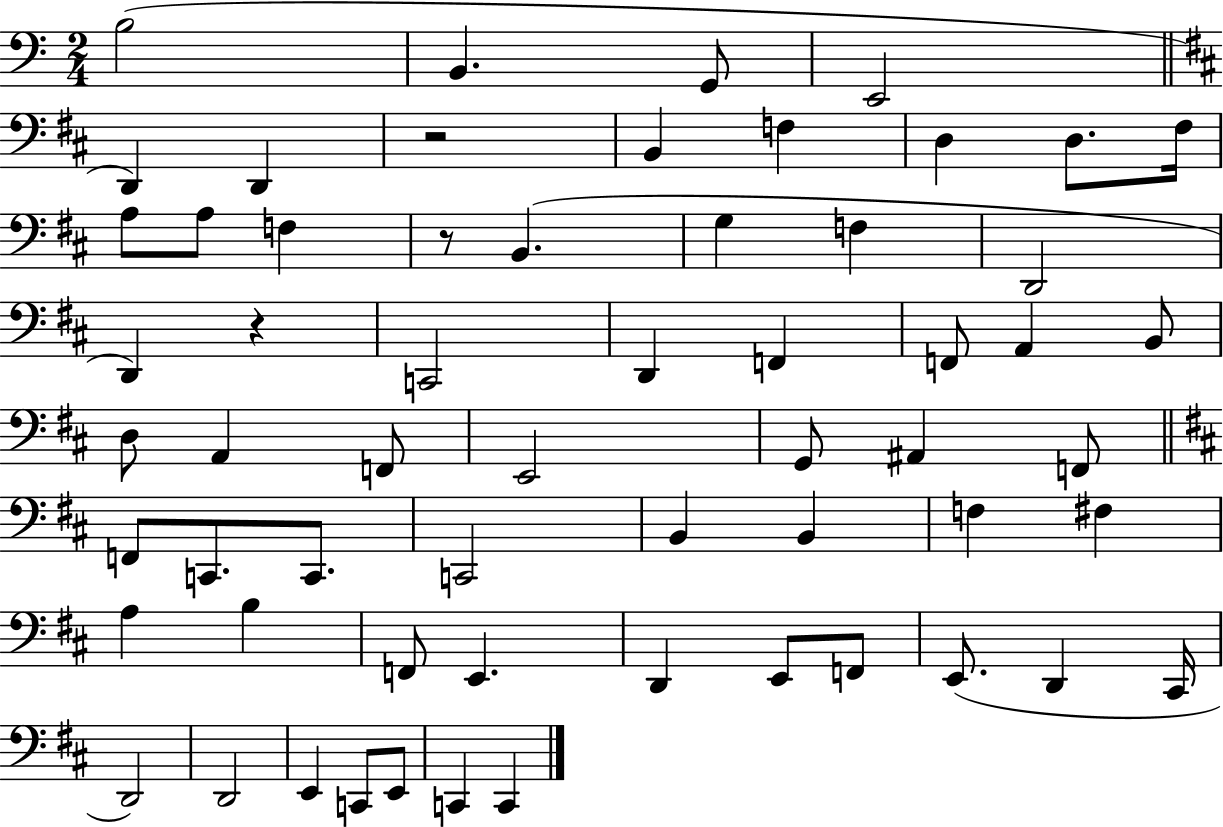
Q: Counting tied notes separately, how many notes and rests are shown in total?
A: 60